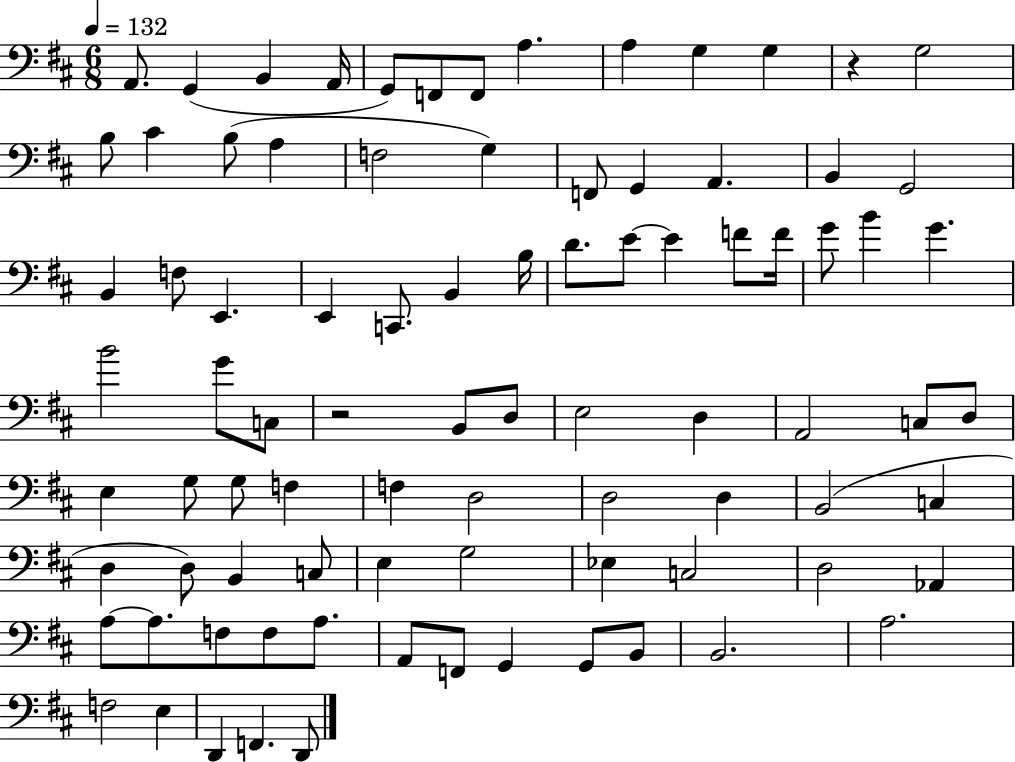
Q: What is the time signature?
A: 6/8